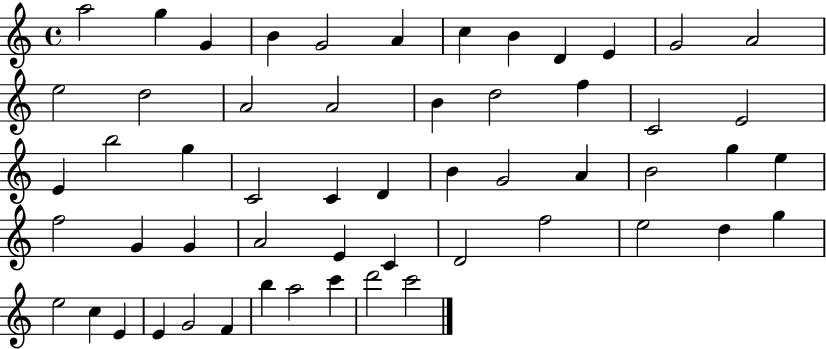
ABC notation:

X:1
T:
M:C
L:1/8
K:C
a4 g2 G2 | B2 G4 A2 | c2 B2 D2 E2 | G4 A4 |
e4 d4 | A4 A4 | B2 d4 f2 | C4 E4 |
E2 b4 g2 | C4 C2 D2 | B2 G4 A2 | B4 g2 e2 |
f4 G2 G2 | A4 E2 C2 | D4 f4 | e4 d2 g2 |
e4 c2 E2 | E2 G4 F2 | b2 a4 c'2 | d'4 c'4 |]